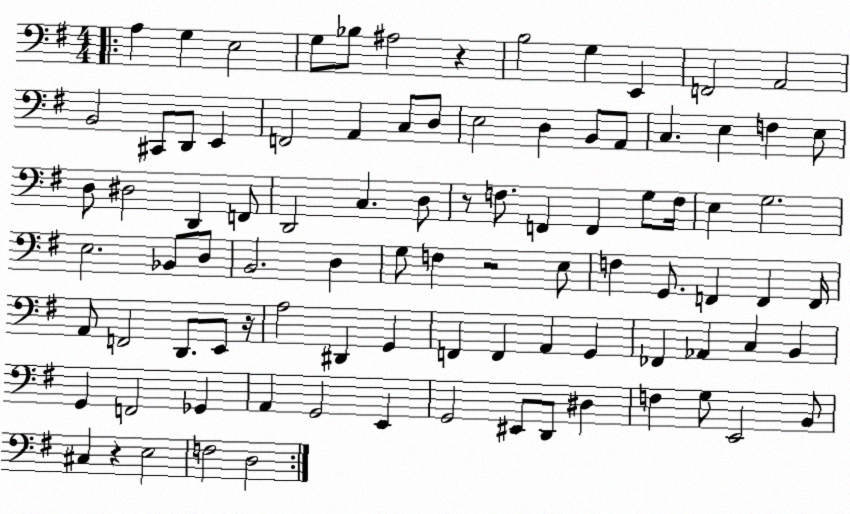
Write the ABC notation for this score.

X:1
T:
M:4/4
L:1/8
K:G clef=bass
|: A,2 G,2 E,4 | G, _B, ^A,4 z2 | B,4 G,2 E,,2 | =F,,4 A,,4 |
B,,4 ^C,, D,, E,,2 | =F,,4 A,,2 C, D, | E,4 D,2 B,, A,, | C,3 E,2 =F,2 E, |
D, ^D,4 =D,,2 =F,, | D,,4 C,3 D, | z =F,3/2 =F,,2 =F,,2 G, =F,/2 | E,2 G,6 |
E,6 _B,, D, | B,,6 D,2 | G, =F,2 z4 E, | =F,2 G,,3/2 =F,,2 =F,,2 =F,,/2 |
A,, =F,,4 D,,3/2 E,, z/2 | A,4 ^D,,2 G,,2 | =F,,2 =F,,2 A,,2 G,,2 | _F,,2 _A,,2 C,2 B,,2 |
G,,2 =F,,4 _G,,2 | A,,2 G,,4 E,,2 | G,,4 ^E,, D,, ^D,2 | =F,2 G, E,,4 B,, |
^C,2 z2 E,4 | =F,4 D,4 :|